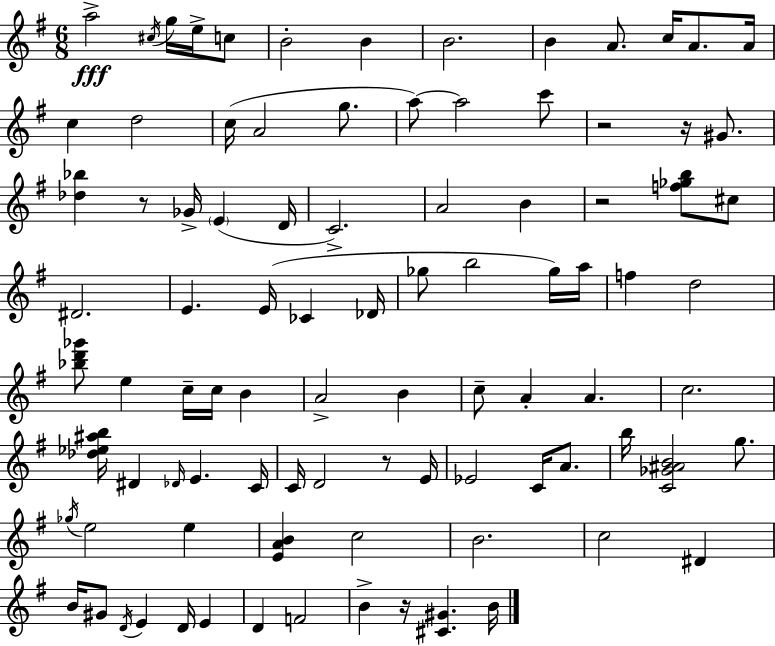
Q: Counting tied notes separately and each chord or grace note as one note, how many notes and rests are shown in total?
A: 92